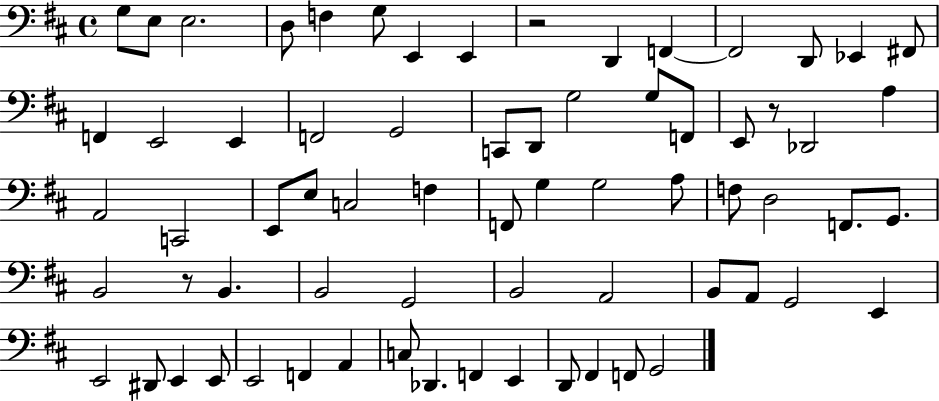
{
  \clef bass
  \time 4/4
  \defaultTimeSignature
  \key d \major
  g8 e8 e2. | d8 f4 g8 e,4 e,4 | r2 d,4 f,4~ | f,2 d,8 ees,4 fis,8 | \break f,4 e,2 e,4 | f,2 g,2 | c,8 d,8 g2 g8 f,8 | e,8 r8 des,2 a4 | \break a,2 c,2 | e,8 e8 c2 f4 | f,8 g4 g2 a8 | f8 d2 f,8. g,8. | \break b,2 r8 b,4. | b,2 g,2 | b,2 a,2 | b,8 a,8 g,2 e,4 | \break e,2 dis,8 e,4 e,8 | e,2 f,4 a,4 | c8 des,4. f,4 e,4 | d,8 fis,4 f,8 g,2 | \break \bar "|."
}